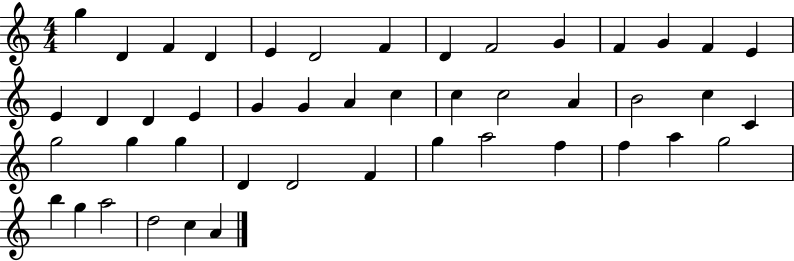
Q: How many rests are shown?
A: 0